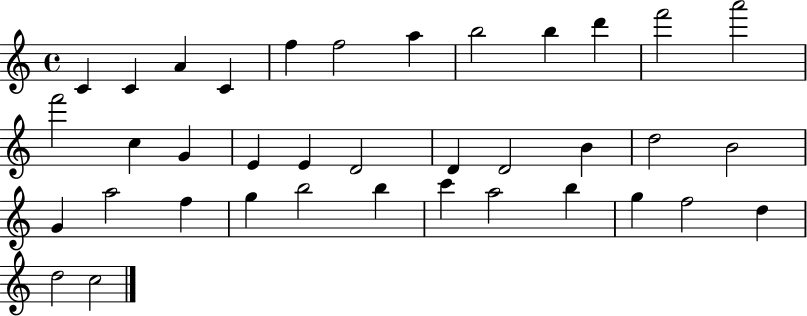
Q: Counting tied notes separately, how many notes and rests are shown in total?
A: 37